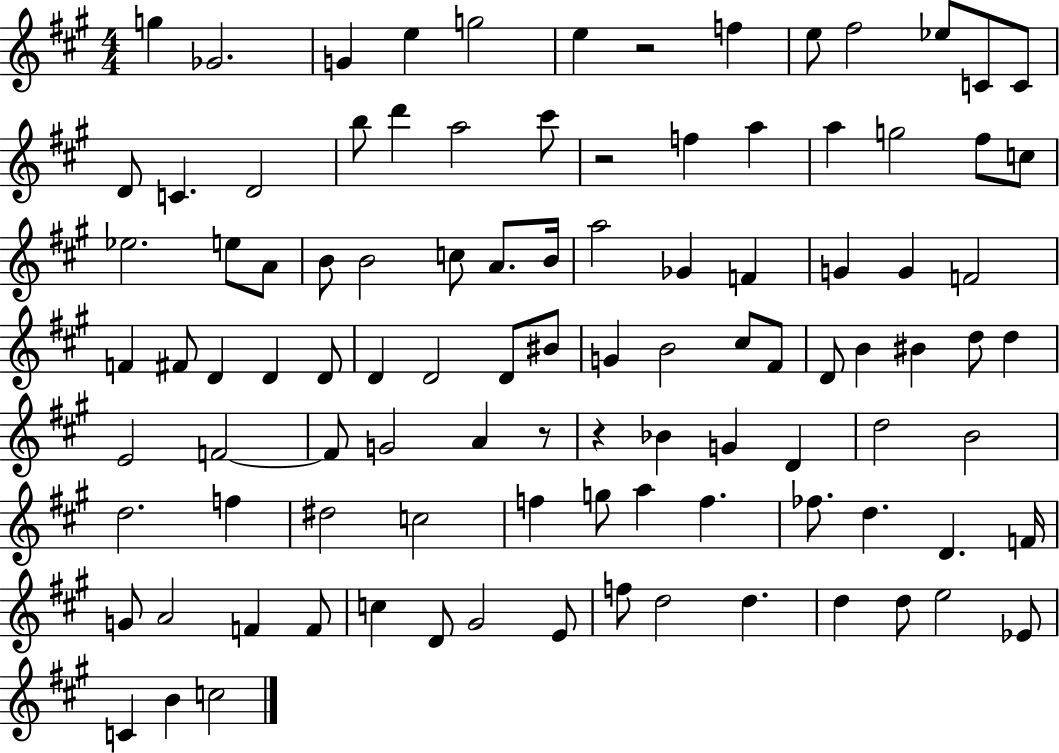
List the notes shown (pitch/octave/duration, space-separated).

G5/q Gb4/h. G4/q E5/q G5/h E5/q R/h F5/q E5/e F#5/h Eb5/e C4/e C4/e D4/e C4/q. D4/h B5/e D6/q A5/h C#6/e R/h F5/q A5/q A5/q G5/h F#5/e C5/e Eb5/h. E5/e A4/e B4/e B4/h C5/e A4/e. B4/s A5/h Gb4/q F4/q G4/q G4/q F4/h F4/q F#4/e D4/q D4/q D4/e D4/q D4/h D4/e B#4/e G4/q B4/h C#5/e F#4/e D4/e B4/q B#4/q D5/e D5/q E4/h F4/h F4/e G4/h A4/q R/e R/q Bb4/q G4/q D4/q D5/h B4/h D5/h. F5/q D#5/h C5/h F5/q G5/e A5/q F5/q. Fb5/e. D5/q. D4/q. F4/s G4/e A4/h F4/q F4/e C5/q D4/e G#4/h E4/e F5/e D5/h D5/q. D5/q D5/e E5/h Eb4/e C4/q B4/q C5/h